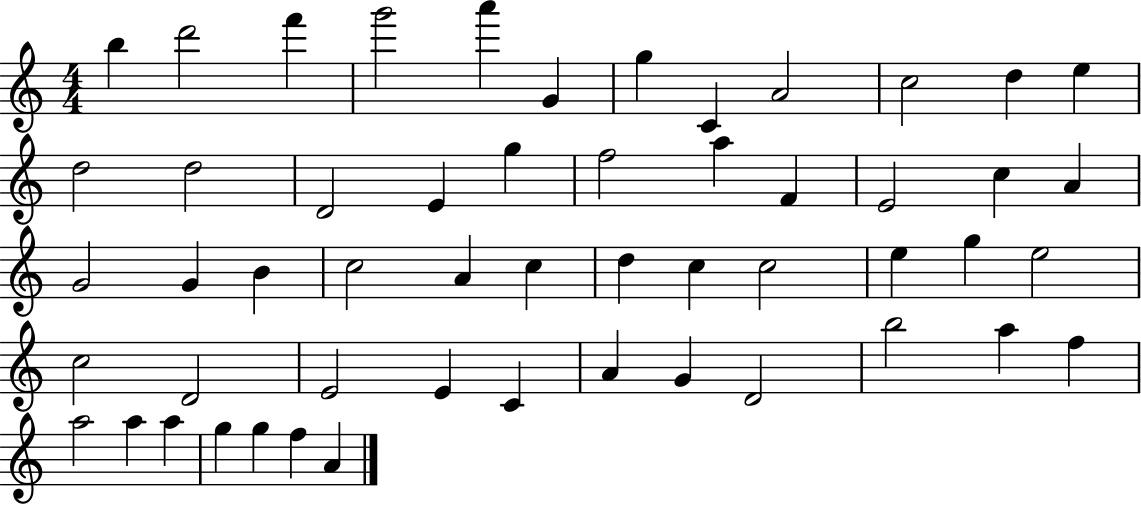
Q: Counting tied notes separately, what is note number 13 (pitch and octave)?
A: D5